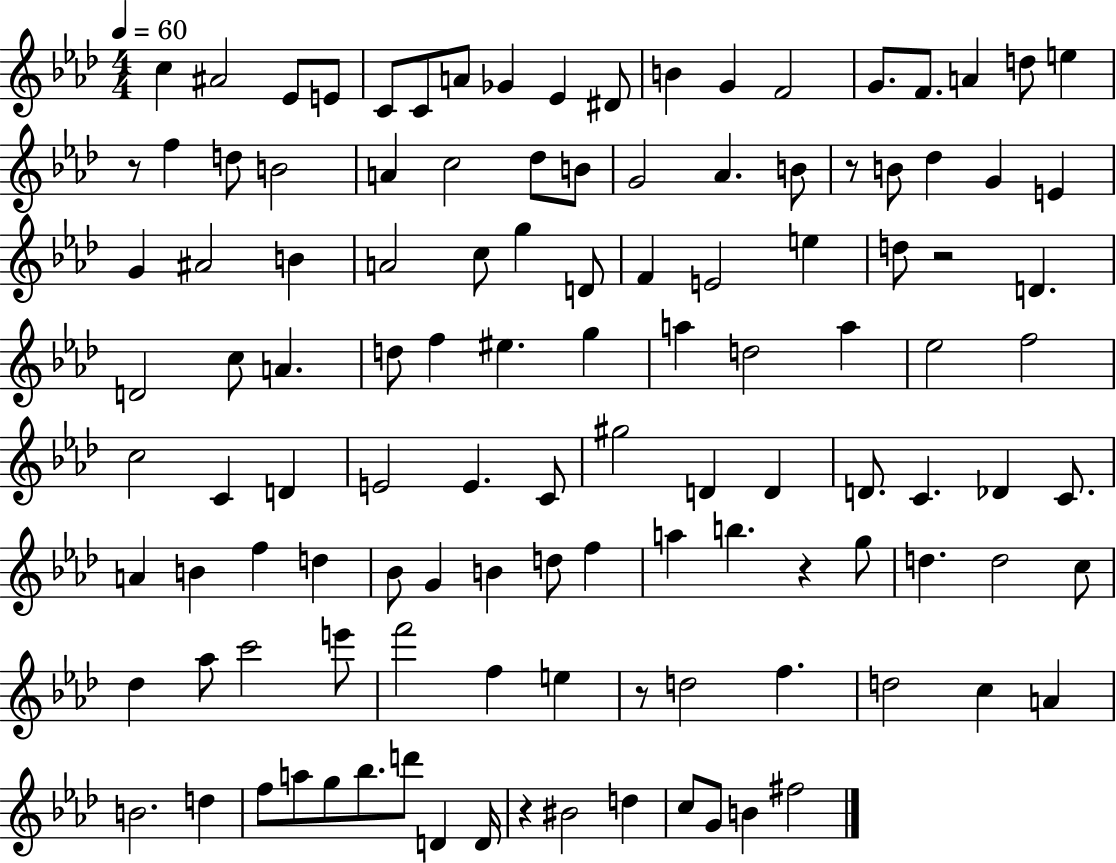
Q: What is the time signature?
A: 4/4